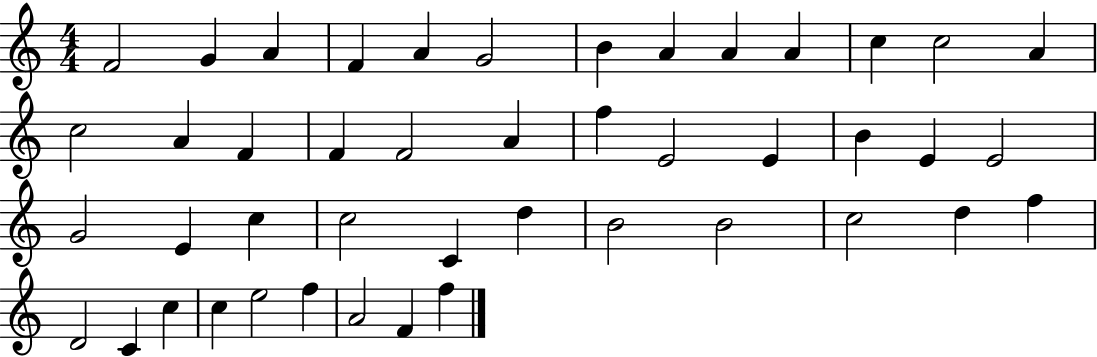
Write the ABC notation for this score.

X:1
T:
M:4/4
L:1/8
K:C
F4 G2 A2 | F2 A2 G4 | B2 A2 A2 A2 | c2 c4 A2 |
c4 A2 F2 | F2 F4 A2 | f2 E4 E2 | B2 E2 E4 |
G4 E2 c2 | c4 C2 d2 | B4 B4 | c4 d2 f2 |
D4 C2 c2 | c2 e4 f2 | A4 F2 f2 |]